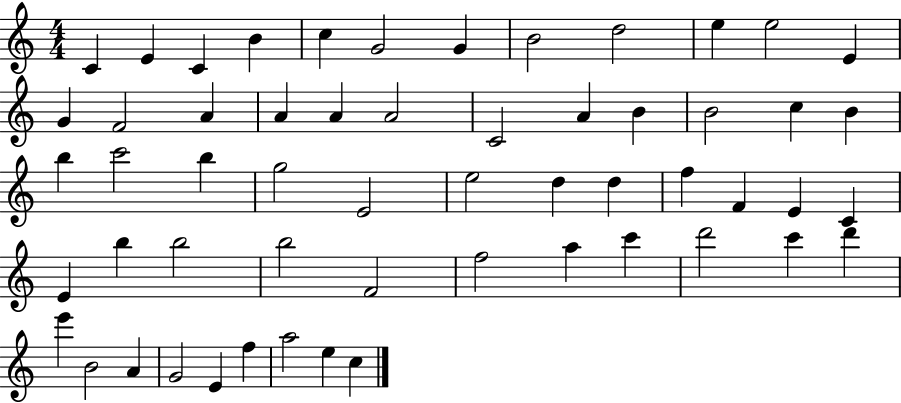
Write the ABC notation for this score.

X:1
T:
M:4/4
L:1/8
K:C
C2 E2 C2 B2 | c2 G4 G2 | B4 d4 | e2 e4 E2 |
G2 F4 A2 | A2 A2 A4 | C4 A2 B2 | B4 c2 B2 |
b2 c'4 b2 | g4 E4 | e4 d2 d2 | f2 F2 E2 C2 |
E2 b2 b4 | b4 F4 | f4 a2 c'2 | d'4 c'2 d'2 |
e'2 B4 A2 | G4 E2 f2 | a4 e2 c2 |]